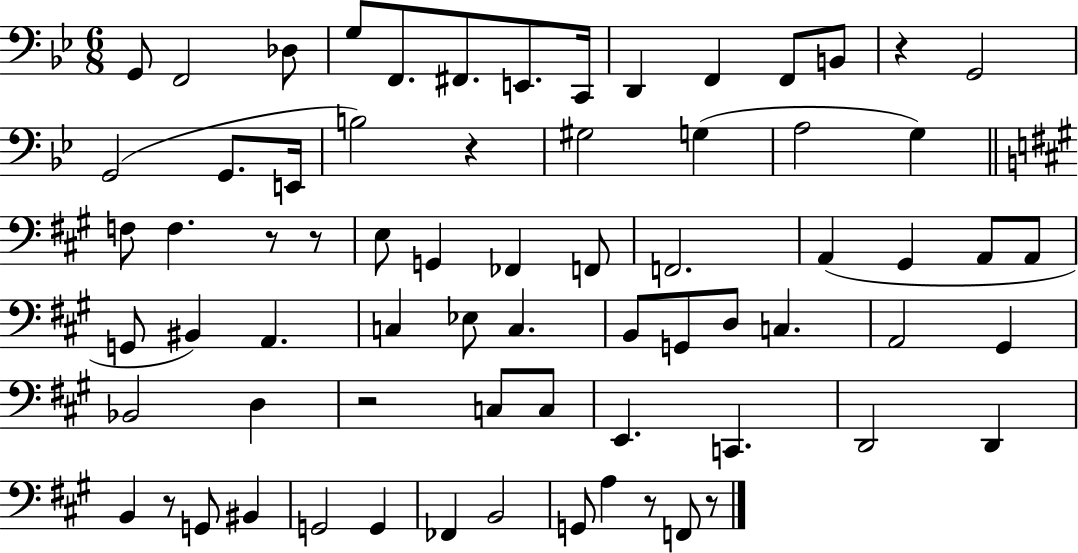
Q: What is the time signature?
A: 6/8